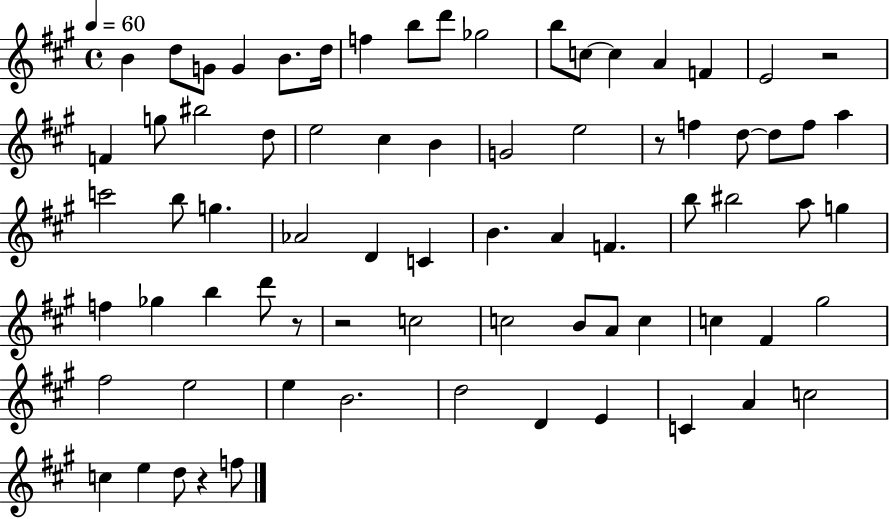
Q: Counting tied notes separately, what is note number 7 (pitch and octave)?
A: F5